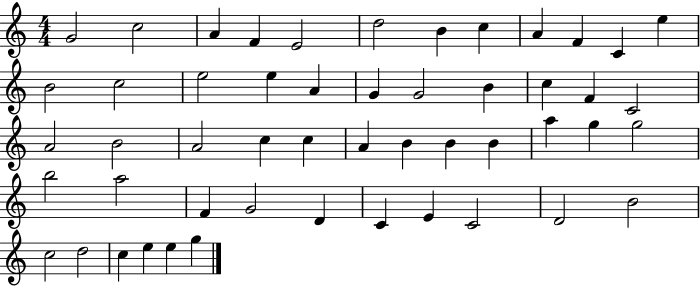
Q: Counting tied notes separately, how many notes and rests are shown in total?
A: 51